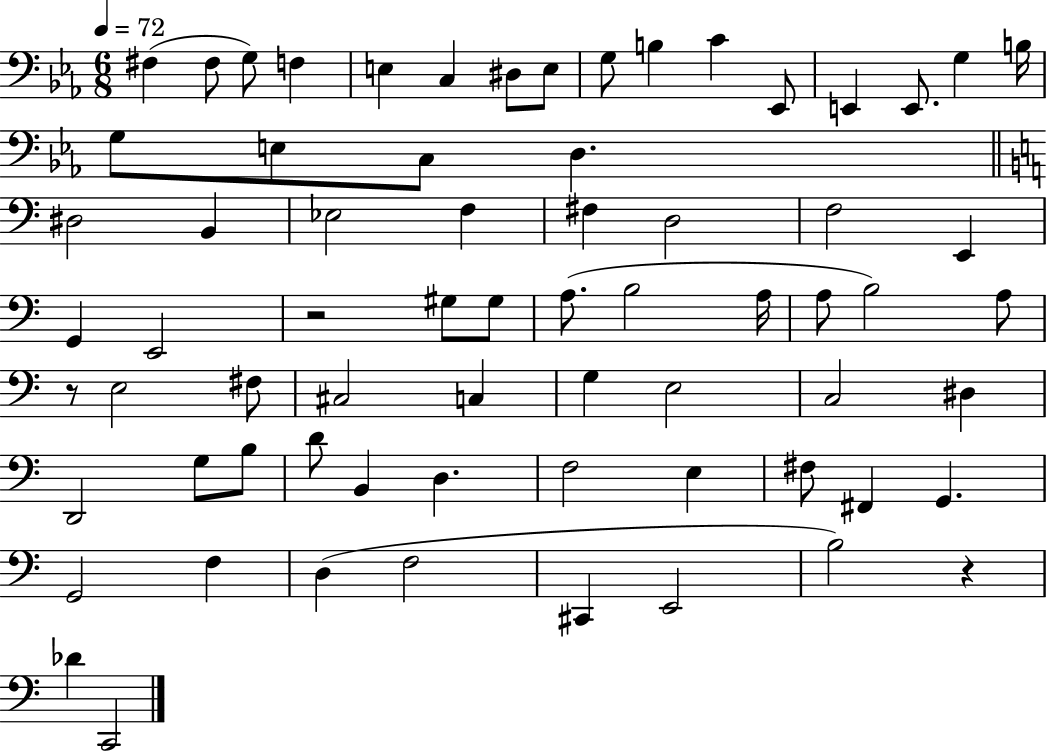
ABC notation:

X:1
T:
M:6/8
L:1/8
Q:1/4=72
K:Eb clef=bass
(^F,2 ^F, G,) =F,2 | =E,2 C,2 ^D, =E, | G, =B,2 C2 E,, | =E,,2 =E,,3/2 G,2 =B,/2 |
G, =E, C, D,3 ||
K:C clef=bass
^D,4 B,,2 | _E,4 F,2 | ^F,2 D,4 | F,4 E,,2 |
G,,2 E,,4 | z4 ^G, ^G, | (A,3/2 B,4 A,/2 | A, B,4) A, |
z E,4 ^F, | ^C,4 =C,2 | G,2 E,4 | C,4 ^D,2 |
D,,4 G, B, | D B,,2 D,3 | F,4 E,2 | ^F, ^F,,2 G,,3 |
G,,4 F,2 | (D,2 F,4 | ^C,,2 E,,4 | B,4) z2 |
_D2 C,,4 |]